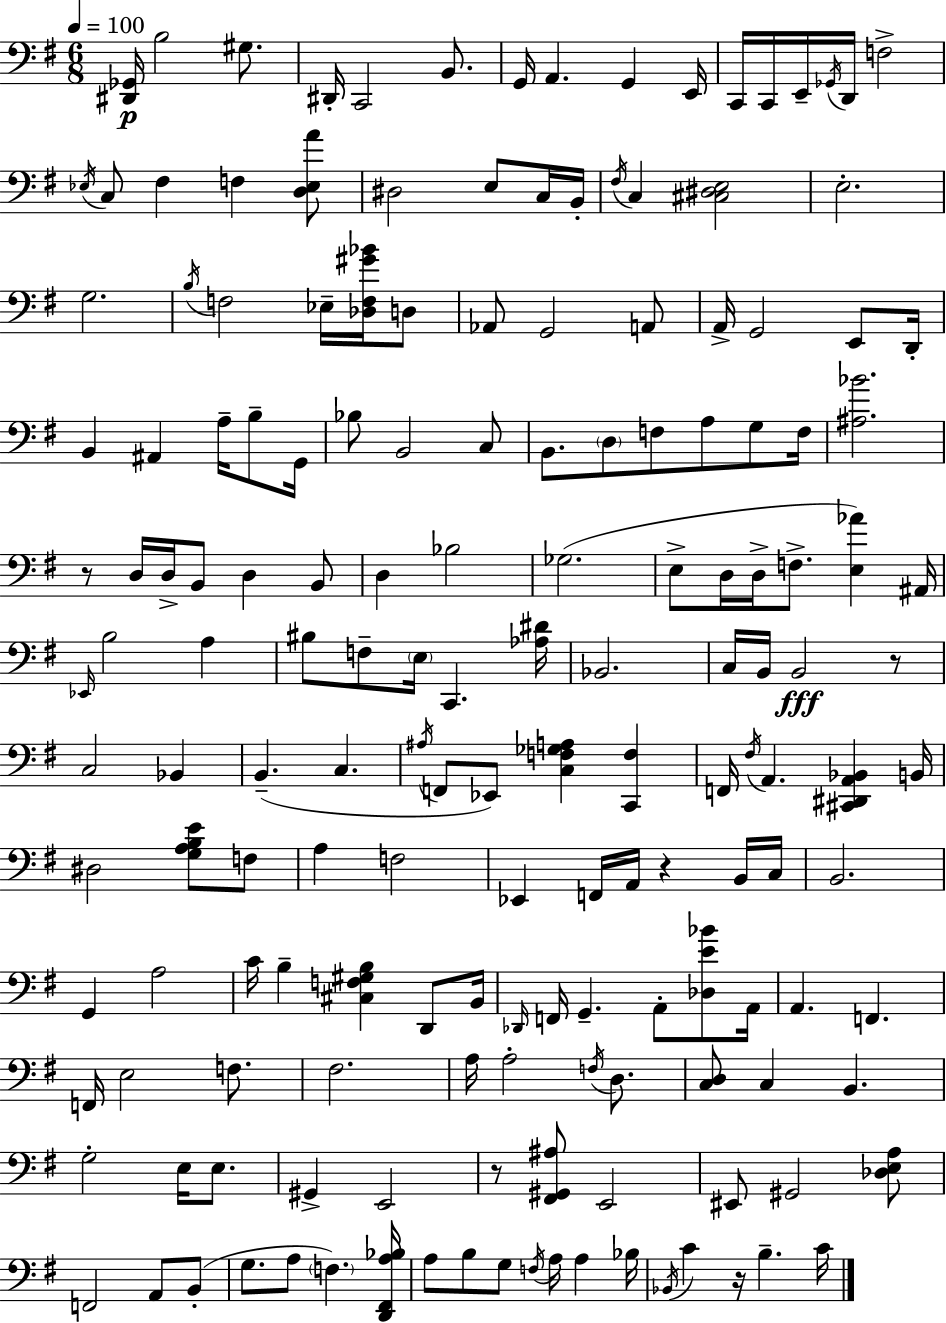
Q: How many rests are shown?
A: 5